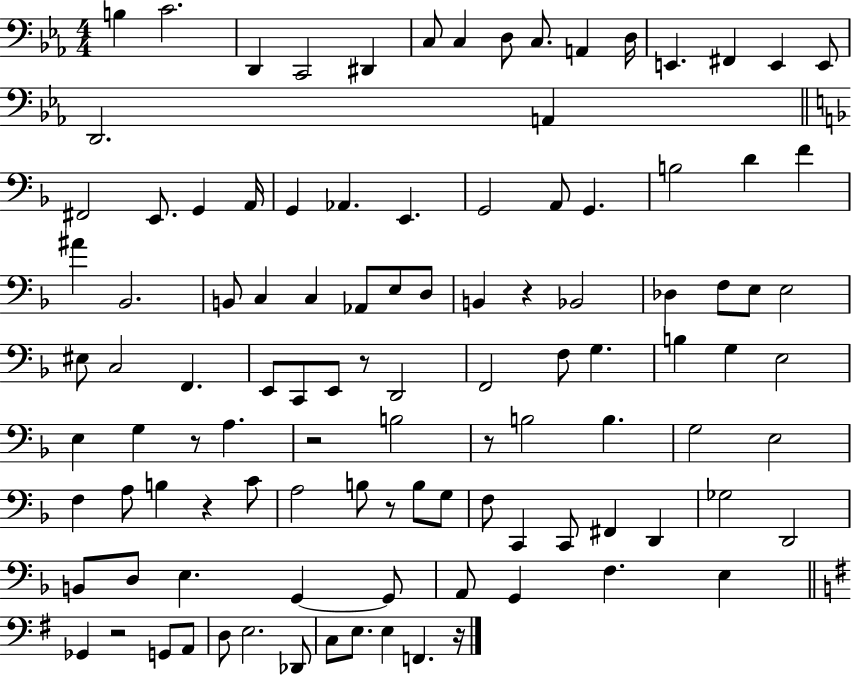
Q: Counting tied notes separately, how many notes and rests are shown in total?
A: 108